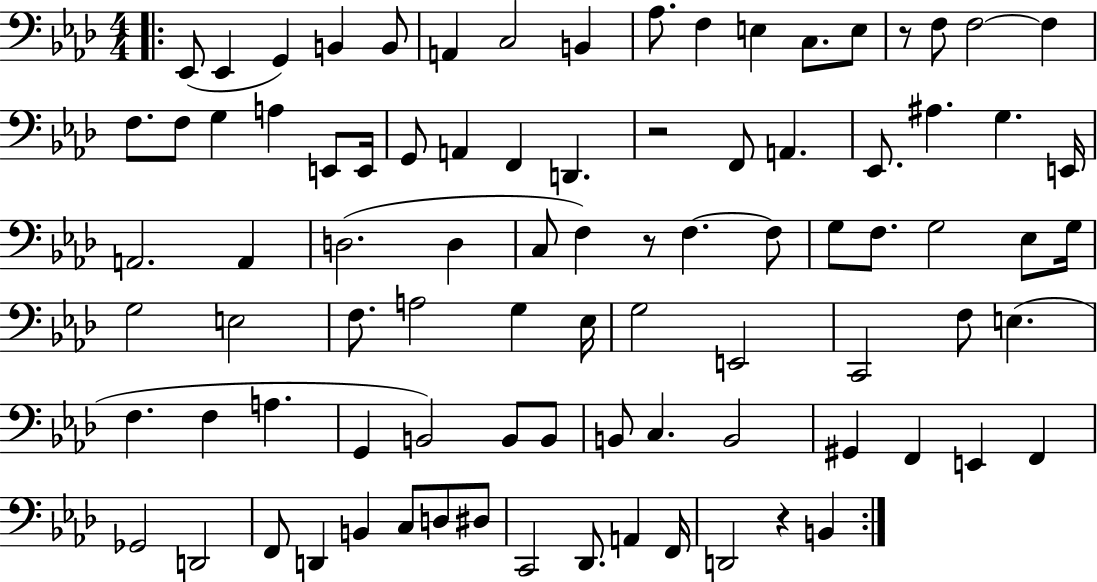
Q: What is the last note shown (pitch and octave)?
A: B2